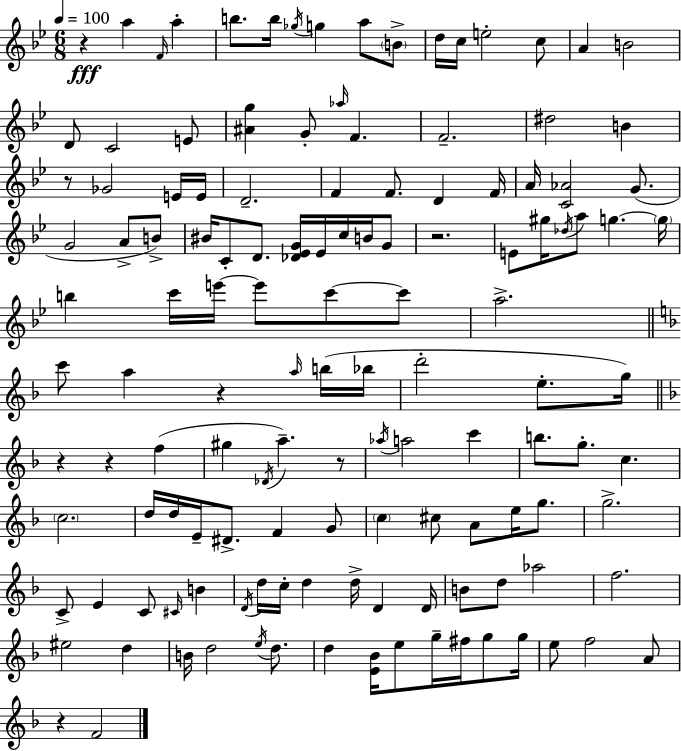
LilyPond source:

{
  \clef treble
  \numericTimeSignature
  \time 6/8
  \key g \minor
  \tempo 4 = 100
  r4\fff a''4 \grace { f'16 } a''4-. | b''8. b''16 \acciaccatura { ges''16 } g''4 a''8 \parenthesize b'8-> | d''16 c''16 e''2-. c''8 | a'4 b'2 | \break d'8 c'2 e'8 | <ais' g''>4 g'8-. \grace { aes''16 } f'4. | f'2.-- | dis''2 b'4 | \break r8 ges'2 e'16 e'16 | d'2.-- | f'4 f'8. d'4 f'16 | a'16 <c' aes'>2 g'8.( | \break g'2 a'8-> b'8->) | bis'16 c'8-. d'8. <des' ees' g'>16 ees'16 c''16 b'16 g'8 | r2. | e'8 gis''16 \acciaccatura { des''16 } a''8 g''4.~ \parenthesize g''16 | \break b''4 c'''16 e'''16~ e'''8 c'''8~ c'''8 | a''2.-> | \bar "||" \break \key f \major c'''8 a''4 r4 \grace { a''16 } b''16( bes''16 | d'''2-. e''8.-. g''16) | \bar "||" \break \key d \minor r4 r4 f''4( | gis''4 \acciaccatura { des'16 } a''4.--) r8 | \acciaccatura { aes''16 } a''2 c'''4 | b''8. g''8.-. c''4. | \break \parenthesize c''2. | d''16 d''16 e'16-- dis'8.-> f'4 g'8 | \parenthesize c''4 cis''8 a'8 e''16 g''8. | g''2.-> | \break c'8-> e'4 c'8 \grace { cis'16 } b'4 | \acciaccatura { d'16 } d''16 c''16-. d''4 d''16-> d'4 d'16 | b'8 d''8 aes''2 | f''2. | \break eis''2 d''4 | b'16 d''2 \acciaccatura { e''16 } d''8. | d''4 <e' bes'>16 e''8 g''16-- fis''16 g''8 g''16 | e''8 f''2 a'8 | \break r4 f'2 | \bar "|."
}